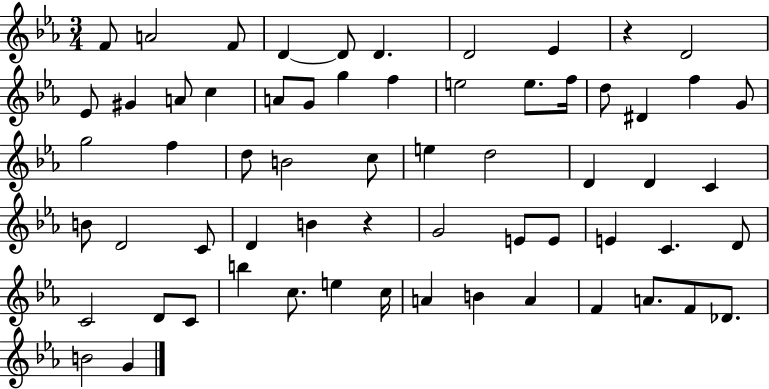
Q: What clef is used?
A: treble